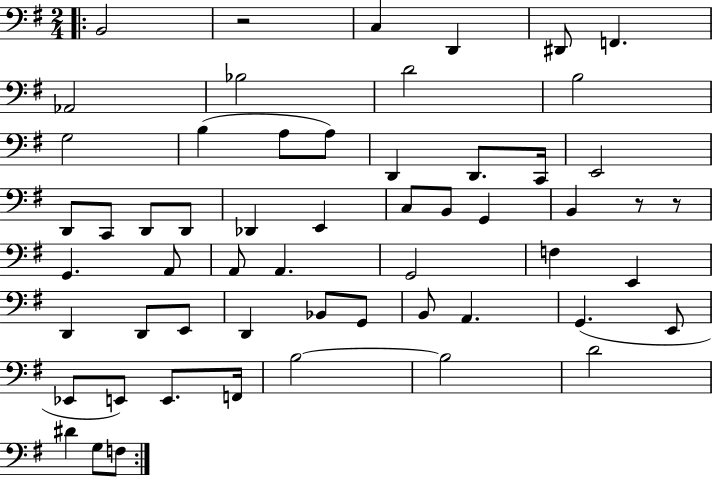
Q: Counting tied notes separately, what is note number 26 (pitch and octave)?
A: G2